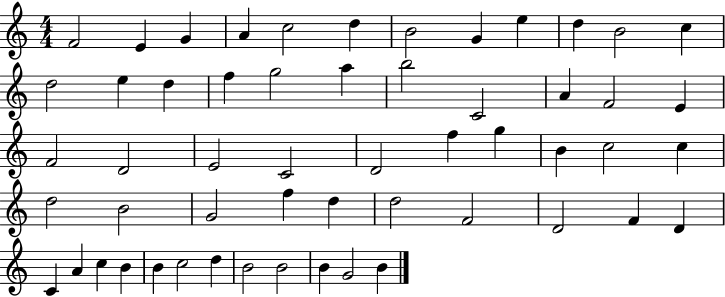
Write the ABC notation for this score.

X:1
T:
M:4/4
L:1/8
K:C
F4 E2 G2 | A2 c4 d2 | B4 G2 e2 | d2 B4 c2 |
d4 e2 d2 | f2 g4 a2 | b4 C4 | A2 F4 E2 |
F4 D4 | E4 C4 | D4 f2 g2 | B2 c4 c2 |
d4 B4 | G4 f2 d2 | d4 F4 | D4 F2 D2 |
C2 A2 c2 B2 | B2 c4 d2 | B4 B4 | B2 G4 B2 |]